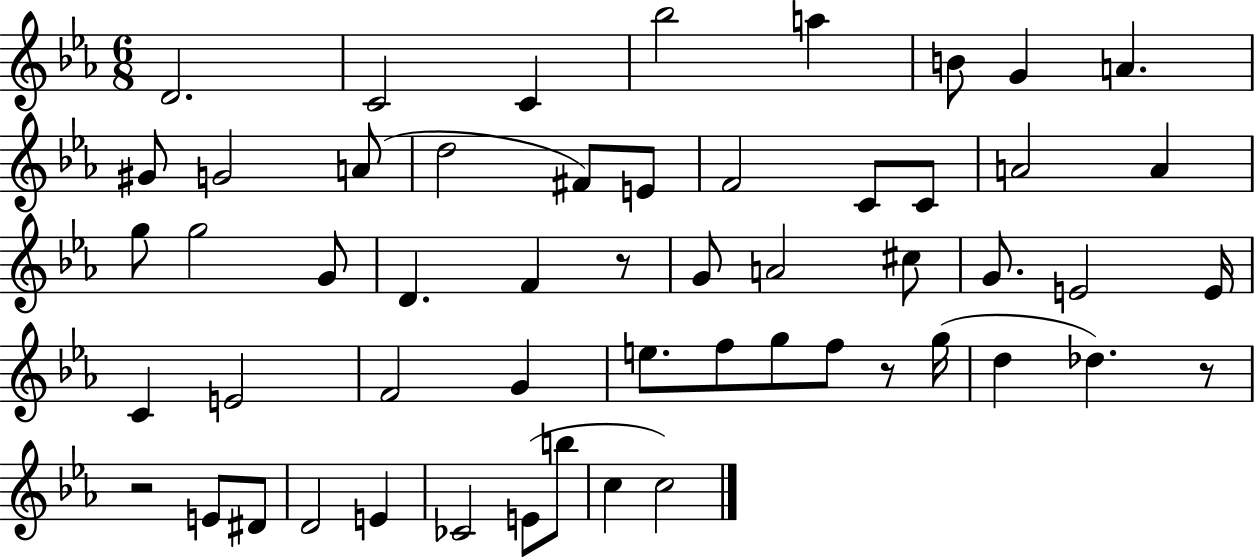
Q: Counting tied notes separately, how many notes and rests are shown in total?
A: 54